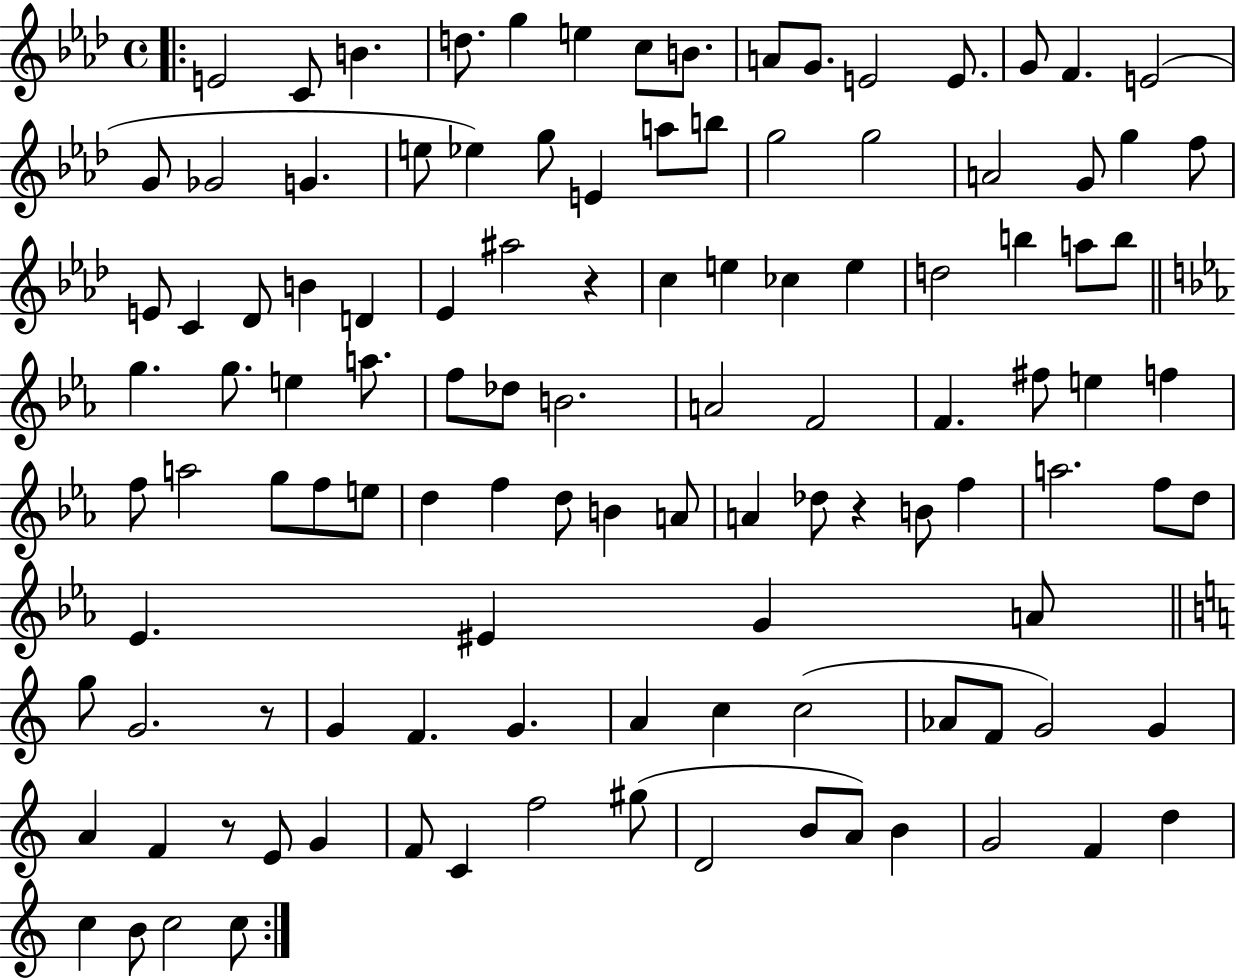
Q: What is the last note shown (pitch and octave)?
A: C5